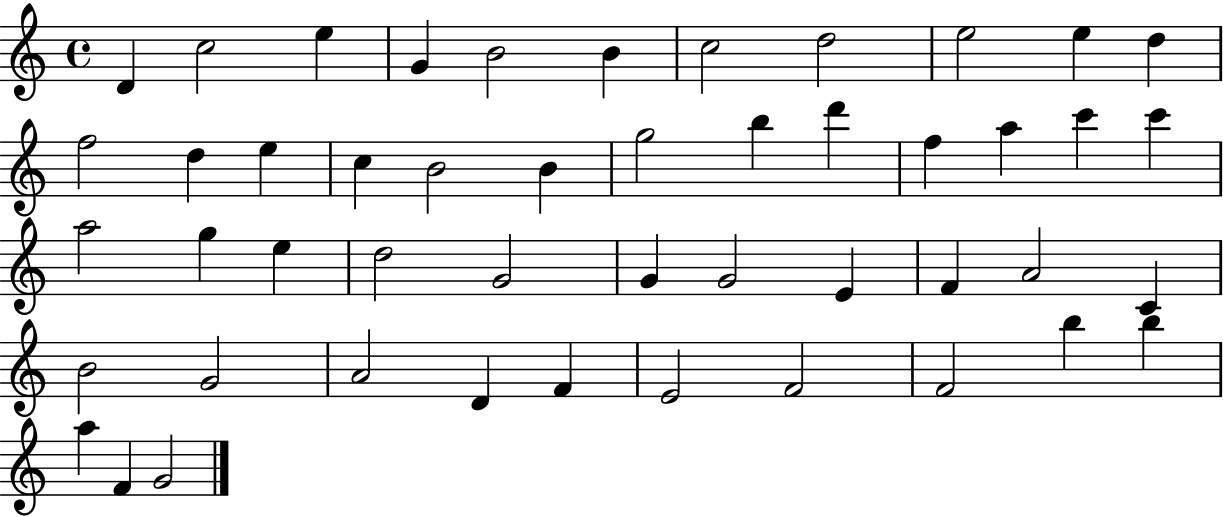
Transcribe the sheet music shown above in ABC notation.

X:1
T:
M:C
L:1/8
K:C
D2 c4 e2 | G2 B4 B2 | c4 d4 | e4 e2 d2 |
f4 d2 e2 | c2 B4 B2 | g4 b2 d'2 | f2 a2 c'2 c'2 |
a4 g2 e2 | d4 G4 | G2 G4 E2 | F2 A4 C2 |
B4 G4 | A4 D2 F2 | E4 F4 | F4 b2 b2 |
a2 F2 G4 |]